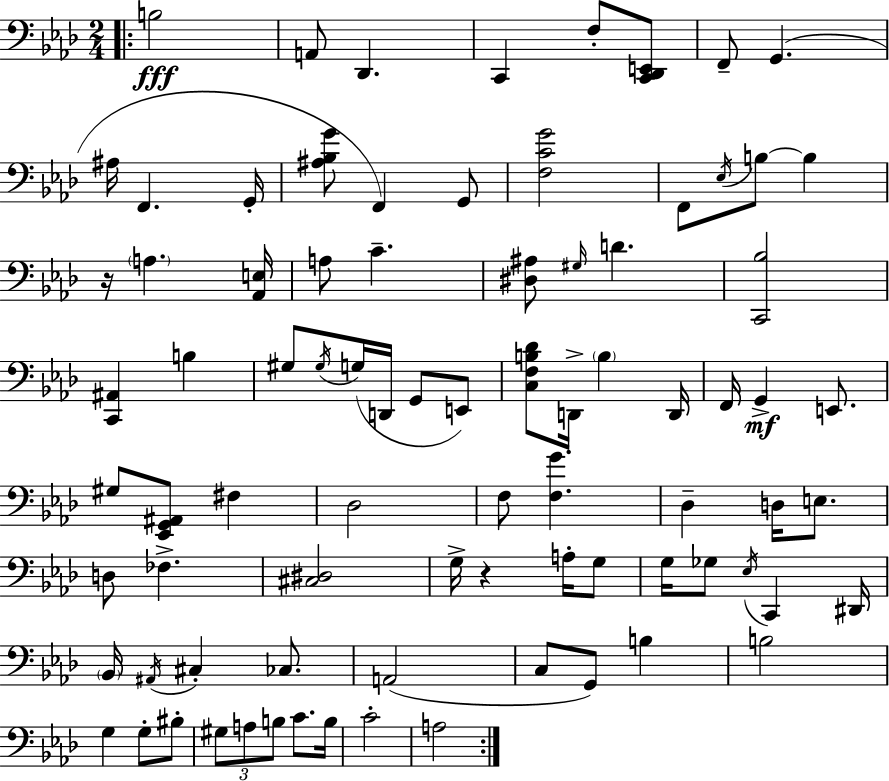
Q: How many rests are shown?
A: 2